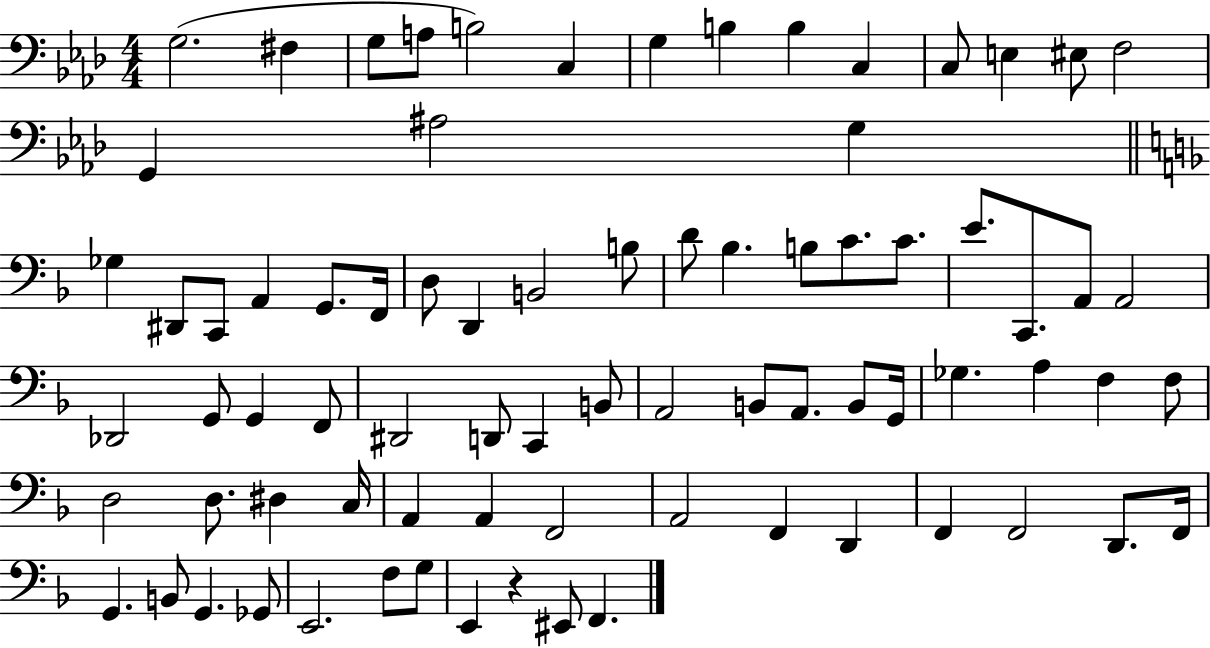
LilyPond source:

{
  \clef bass
  \numericTimeSignature
  \time 4/4
  \key aes \major
  g2.( fis4 | g8 a8 b2) c4 | g4 b4 b4 c4 | c8 e4 eis8 f2 | \break g,4 ais2 g4 | \bar "||" \break \key d \minor ges4 dis,8 c,8 a,4 g,8. f,16 | d8 d,4 b,2 b8 | d'8 bes4. b8 c'8. c'8. | e'8. c,8. a,8 a,2 | \break des,2 g,8 g,4 f,8 | dis,2 d,8 c,4 b,8 | a,2 b,8 a,8. b,8 g,16 | ges4. a4 f4 f8 | \break d2 d8. dis4 c16 | a,4 a,4 f,2 | a,2 f,4 d,4 | f,4 f,2 d,8. f,16 | \break g,4. b,8 g,4. ges,8 | e,2. f8 g8 | e,4 r4 eis,8 f,4. | \bar "|."
}